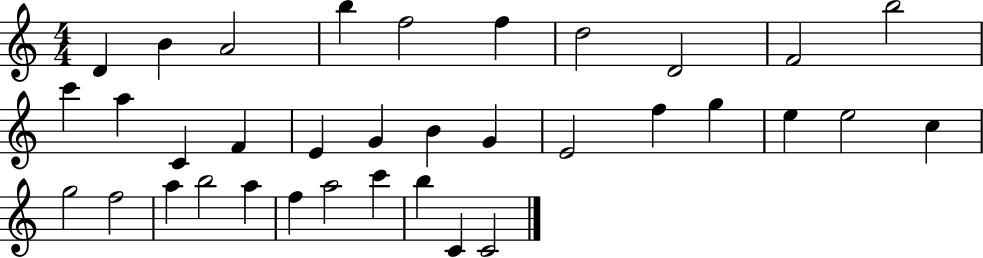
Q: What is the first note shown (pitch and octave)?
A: D4